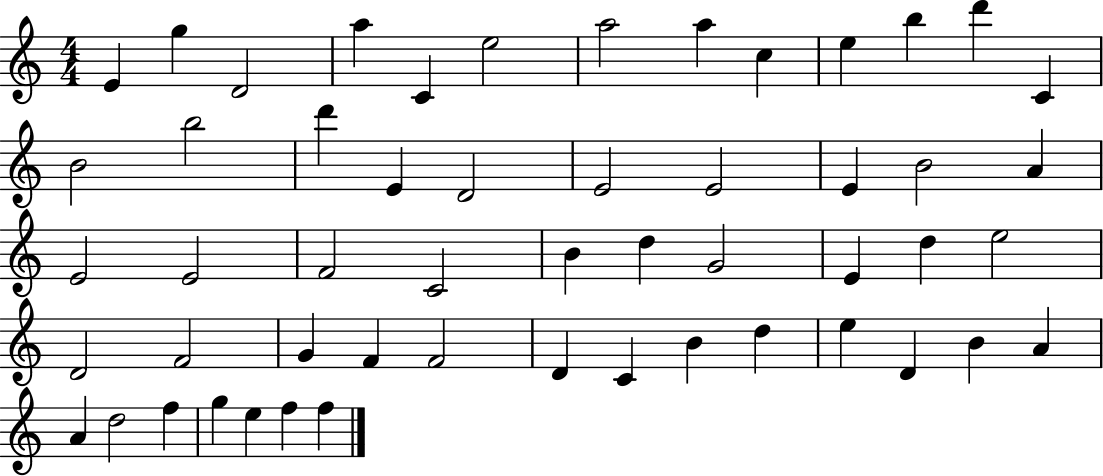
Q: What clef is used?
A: treble